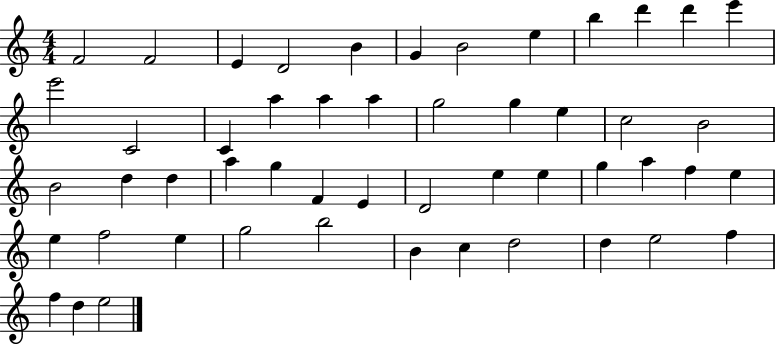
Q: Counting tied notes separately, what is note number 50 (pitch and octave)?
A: D5